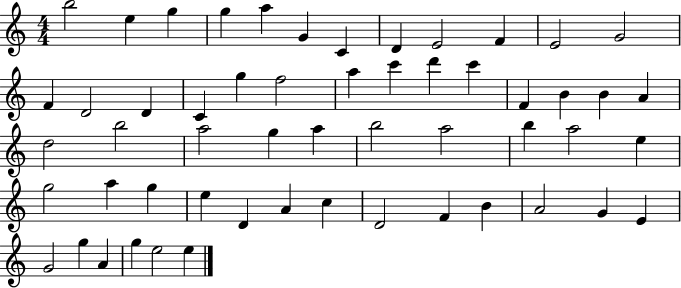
B5/h E5/q G5/q G5/q A5/q G4/q C4/q D4/q E4/h F4/q E4/h G4/h F4/q D4/h D4/q C4/q G5/q F5/h A5/q C6/q D6/q C6/q F4/q B4/q B4/q A4/q D5/h B5/h A5/h G5/q A5/q B5/h A5/h B5/q A5/h E5/q G5/h A5/q G5/q E5/q D4/q A4/q C5/q D4/h F4/q B4/q A4/h G4/q E4/q G4/h G5/q A4/q G5/q E5/h E5/q